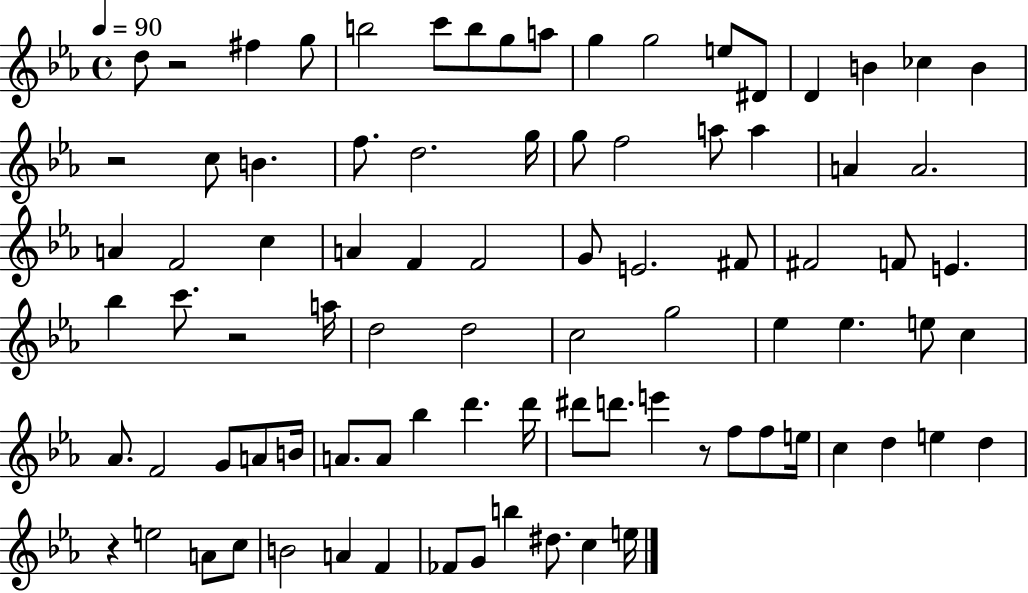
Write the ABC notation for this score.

X:1
T:
M:C
L:1/8
Q:1/4=90
K:Eb
d z4 ^f2 g | =b4 c' =b g =a | g2 g4 =e ^D | D2 =B2 _c2 =B2 |
z4 c =B3 | f3/2 d6 g/2 | g f4 =a =a2 | =A2 =A6 |
=A2 F4 c2 | =A2 F2 F4 | G =E6 ^F | ^F4 =F =E3 |
b2 c'3/2 z4 =a/2 | d4 d4 | c4 g4 | e2 e3 =e c2 |
A3/2 F4 G =A =B/2 | =A3/2 =A b2 d'3 d'/2 | ^d' =d'3/2 =e'2 z f f =e/2 | c2 d2 =e2 d2 |
z2 =e4 =A c | =B4 =A2 F2 | _F G =b2 ^d3/2 c2 =e/2 |]